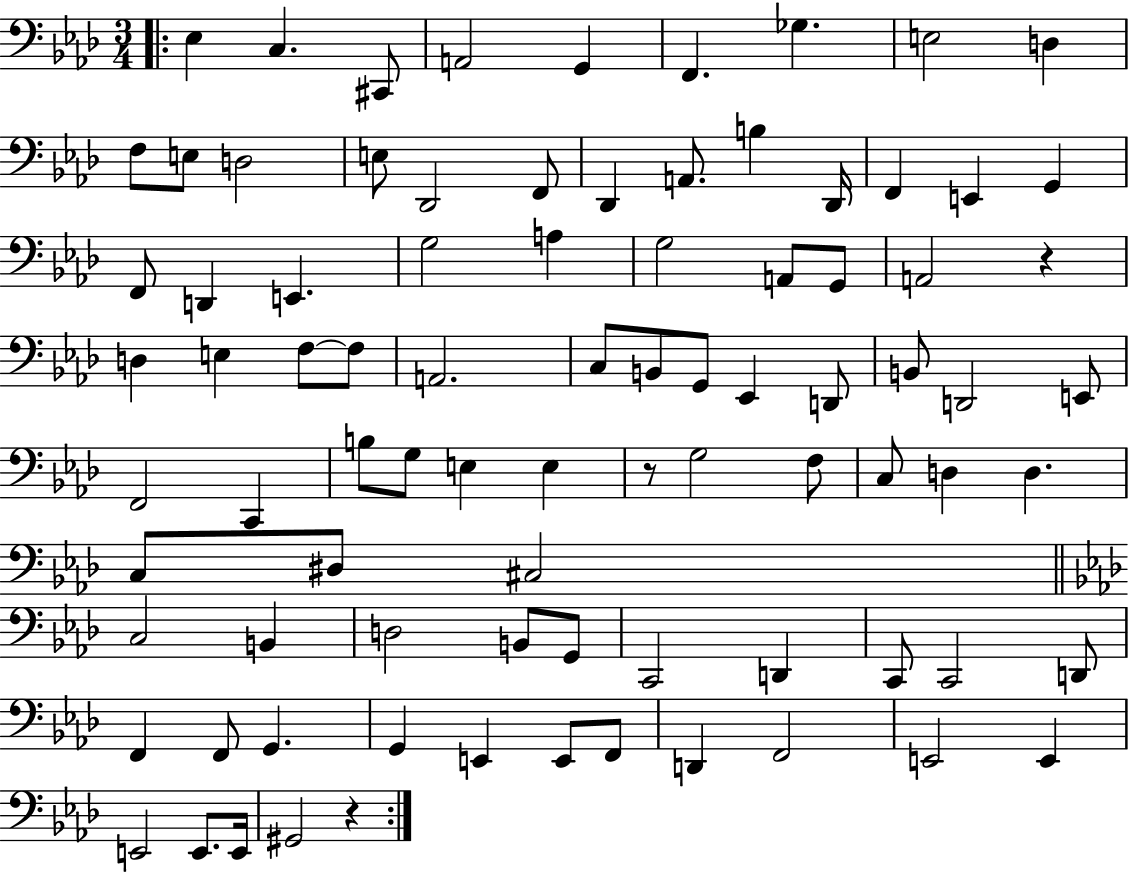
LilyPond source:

{
  \clef bass
  \numericTimeSignature
  \time 3/4
  \key aes \major
  \repeat volta 2 { \bar ".|:" ees4 c4. cis,8 | a,2 g,4 | f,4. ges4. | e2 d4 | \break f8 e8 d2 | e8 des,2 f,8 | des,4 a,8. b4 des,16 | f,4 e,4 g,4 | \break f,8 d,4 e,4. | g2 a4 | g2 a,8 g,8 | a,2 r4 | \break d4 e4 f8~ f8 | a,2. | c8 b,8 g,8 ees,4 d,8 | b,8 d,2 e,8 | \break f,2 c,4 | b8 g8 e4 e4 | r8 g2 f8 | c8 d4 d4. | \break c8 dis8 cis2 | \bar "||" \break \key f \minor c2 b,4 | d2 b,8 g,8 | c,2 d,4 | c,8 c,2 d,8 | \break f,4 f,8 g,4. | g,4 e,4 e,8 f,8 | d,4 f,2 | e,2 e,4 | \break e,2 e,8. e,16 | gis,2 r4 | }
}